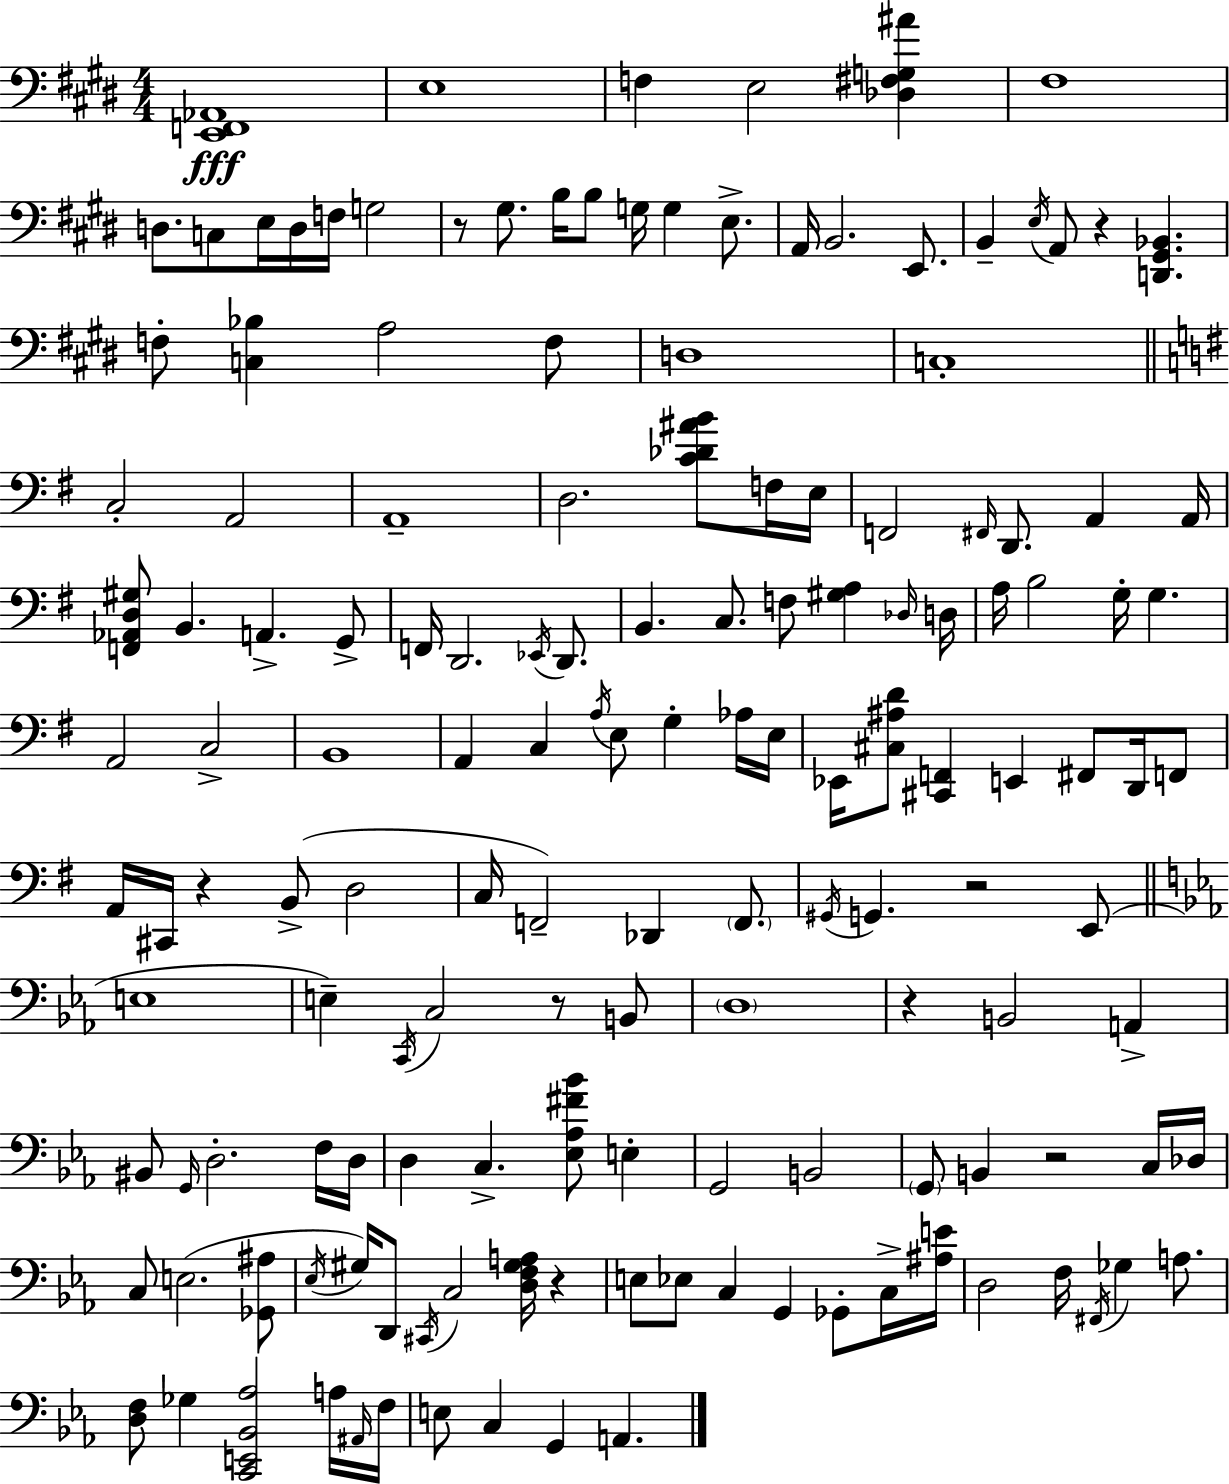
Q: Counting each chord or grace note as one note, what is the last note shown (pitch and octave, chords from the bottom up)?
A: A2